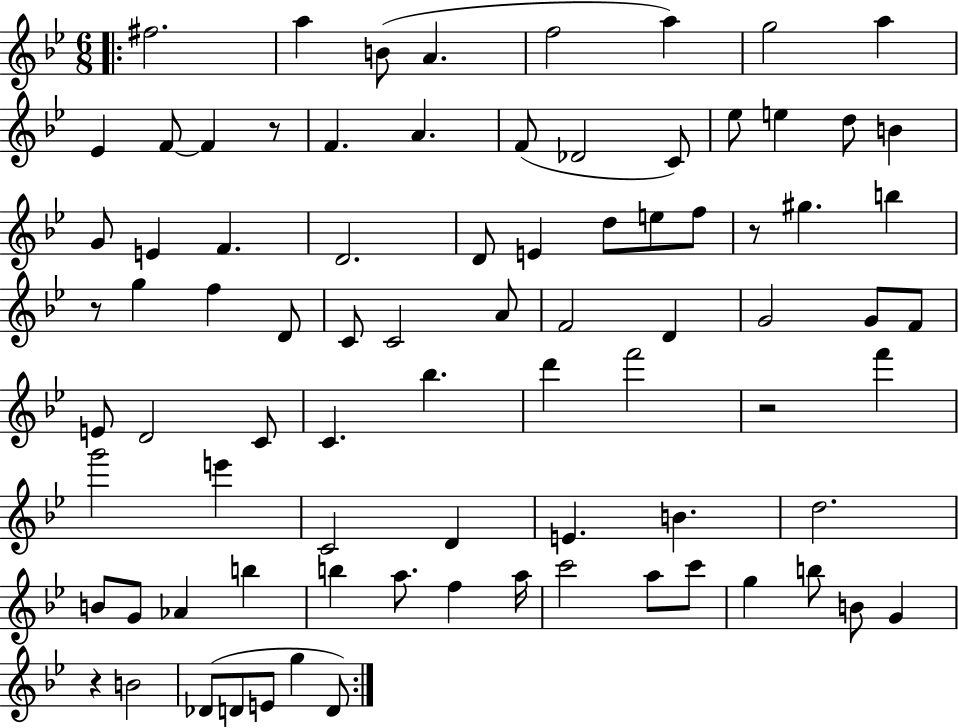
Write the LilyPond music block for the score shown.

{
  \clef treble
  \numericTimeSignature
  \time 6/8
  \key bes \major
  \repeat volta 2 { \bar ".|:" fis''2. | a''4 b'8( a'4. | f''2 a''4) | g''2 a''4 | \break ees'4 f'8~ f'4 r8 | f'4. a'4. | f'8( des'2 c'8) | ees''8 e''4 d''8 b'4 | \break g'8 e'4 f'4. | d'2. | d'8 e'4 d''8 e''8 f''8 | r8 gis''4. b''4 | \break r8 g''4 f''4 d'8 | c'8 c'2 a'8 | f'2 d'4 | g'2 g'8 f'8 | \break e'8 d'2 c'8 | c'4. bes''4. | d'''4 f'''2 | r2 f'''4 | \break g'''2 e'''4 | c'2 d'4 | e'4. b'4. | d''2. | \break b'8 g'8 aes'4 b''4 | b''4 a''8. f''4 a''16 | c'''2 a''8 c'''8 | g''4 b''8 b'8 g'4 | \break r4 b'2 | des'8( d'8 e'8 g''4 d'8) | }
}